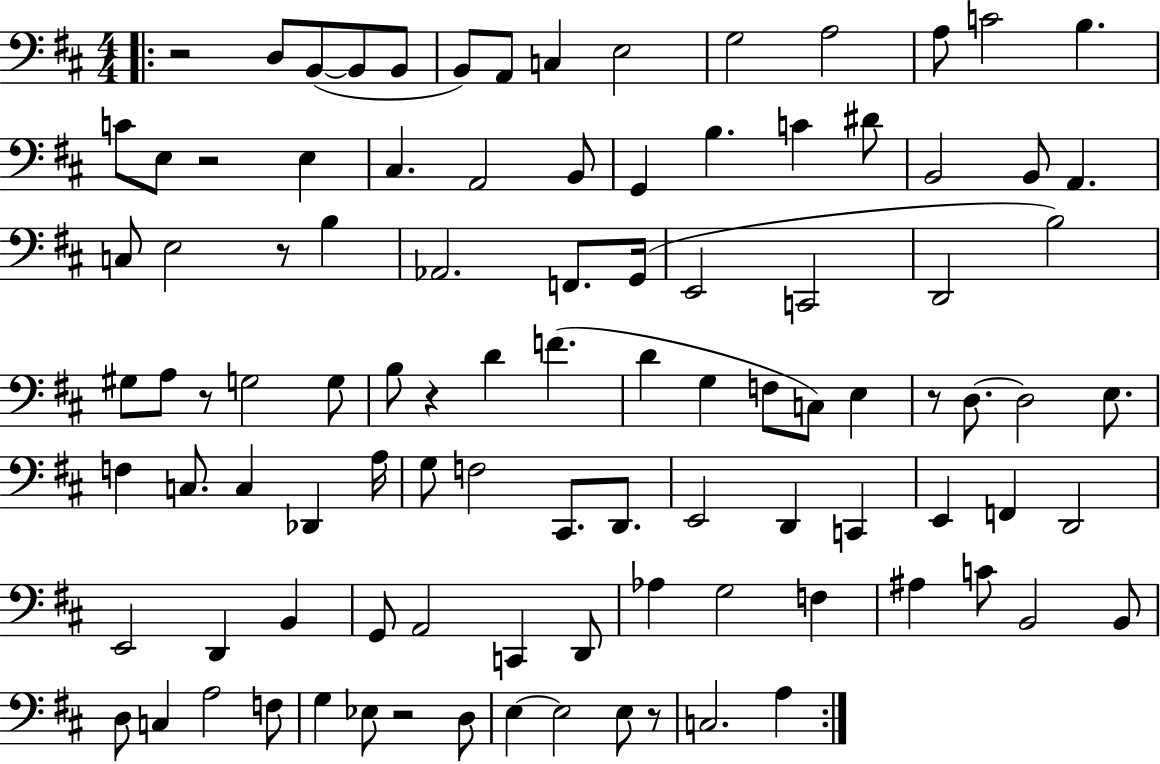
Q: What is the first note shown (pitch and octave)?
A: D3